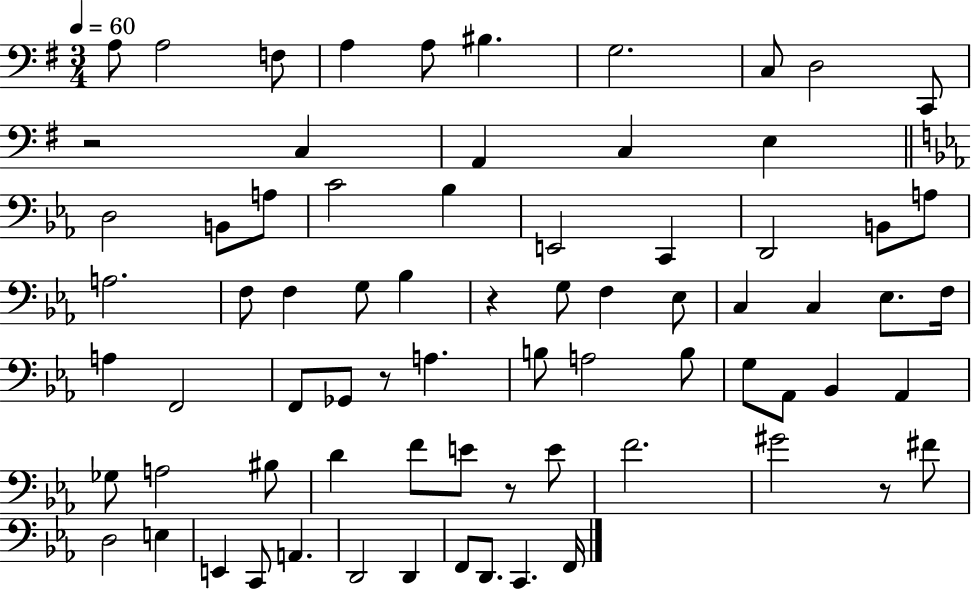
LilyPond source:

{
  \clef bass
  \numericTimeSignature
  \time 3/4
  \key g \major
  \tempo 4 = 60
  a8 a2 f8 | a4 a8 bis4. | g2. | c8 d2 c,8 | \break r2 c4 | a,4 c4 e4 | \bar "||" \break \key ees \major d2 b,8 a8 | c'2 bes4 | e,2 c,4 | d,2 b,8 a8 | \break a2. | f8 f4 g8 bes4 | r4 g8 f4 ees8 | c4 c4 ees8. f16 | \break a4 f,2 | f,8 ges,8 r8 a4. | b8 a2 b8 | g8 aes,8 bes,4 aes,4 | \break ges8 a2 bis8 | d'4 f'8 e'8 r8 e'8 | f'2. | gis'2 r8 fis'8 | \break d2 e4 | e,4 c,8 a,4. | d,2 d,4 | f,8 d,8. c,4. f,16 | \break \bar "|."
}